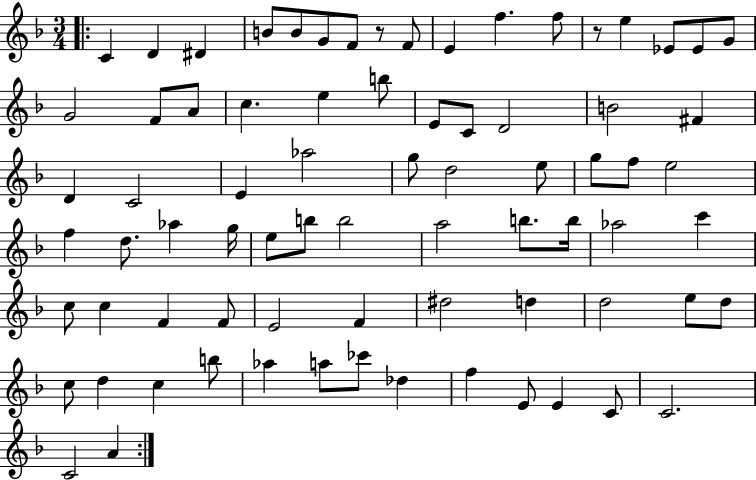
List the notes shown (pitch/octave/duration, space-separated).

C4/q D4/q D#4/q B4/e B4/e G4/e F4/e R/e F4/e E4/q F5/q. F5/e R/e E5/q Eb4/e Eb4/e G4/e G4/h F4/e A4/e C5/q. E5/q B5/e E4/e C4/e D4/h B4/h F#4/q D4/q C4/h E4/q Ab5/h G5/e D5/h E5/e G5/e F5/e E5/h F5/q D5/e. Ab5/q G5/s E5/e B5/e B5/h A5/h B5/e. B5/s Ab5/h C6/q C5/e C5/q F4/q F4/e E4/h F4/q D#5/h D5/q D5/h E5/e D5/e C5/e D5/q C5/q B5/e Ab5/q A5/e Cb6/e Db5/q F5/q E4/e E4/q C4/e C4/h. C4/h A4/q